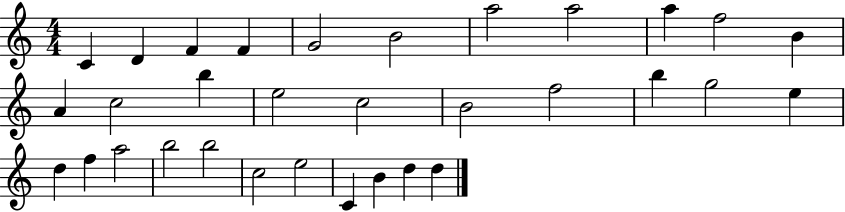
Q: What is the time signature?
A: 4/4